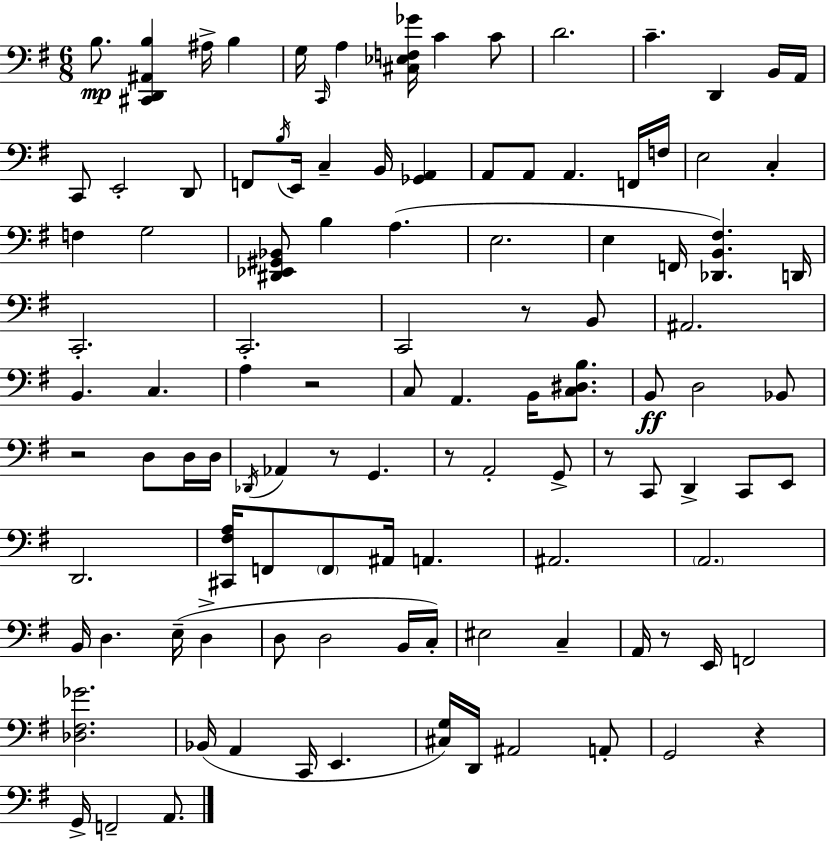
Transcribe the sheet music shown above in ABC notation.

X:1
T:
M:6/8
L:1/8
K:Em clef=bass
!mp!B,3/2 [^C,,D,,^A,,B,]2 !accent!^A,/2 B,2 | G,/2 {C,,/2} A,2 [^C,_E,=F,_G]/2 =C2 =C | D6 | !tenuto!C3 D,,2 B,,/2 A,,/2 |
C,, .E,,4 D,, | =F,, {/B,/2} E,,/2 !tenuto!C,2 B,,/2 [_G,,A,,]2 | A,, A,, A,,3 =F,,/2 =F,/2 | E,4 .C,2 |
=F,2 G,4 | [^D,,_E,,^G,,_B,,] =B,2 (A,3 | E,6 | E,2 =F,,/2 [_D,,B,,^F,]3) =D,,/2 |
.C,,6 | .C,,6 | C,,4 z B,, | ^A,,6 |
B,,3 C,3 | A,2 z4 | C, A,,3 B,,/2 [C,^D,B,]3/2 | !ff!B,, D,4 _B,, |
z4 D, D,/2 D,/2 | {/_D,,/2} _A,,2 z G,,3 | z .A,,4 !accent!G,, | z C,, !accent!D,,2 C,, E,, |
D,,6 | [^C,,F,A,]/2 =F,, =F,, ^A,,/2 =A,,3 | ^A,,6 | A,,6 |
B,,/2 D,3 (!tenuto!E,/2 !accent!D,2 | D, D,4 B,,/2 .C,/2) | ^E,4 !tenuto!C,2 | A,,/2 z E,,/2 =F,,4 |
[_D,F,_G]6 | (_B,,/2 A,,2 C,,/2 E,,3 | [^C,G,]/2) D,,/2 ^A,,4 .=A,, | G,,4 z2 |
!accent!G,,/2 !tenuto!=F,,4 A,,3/2 |]